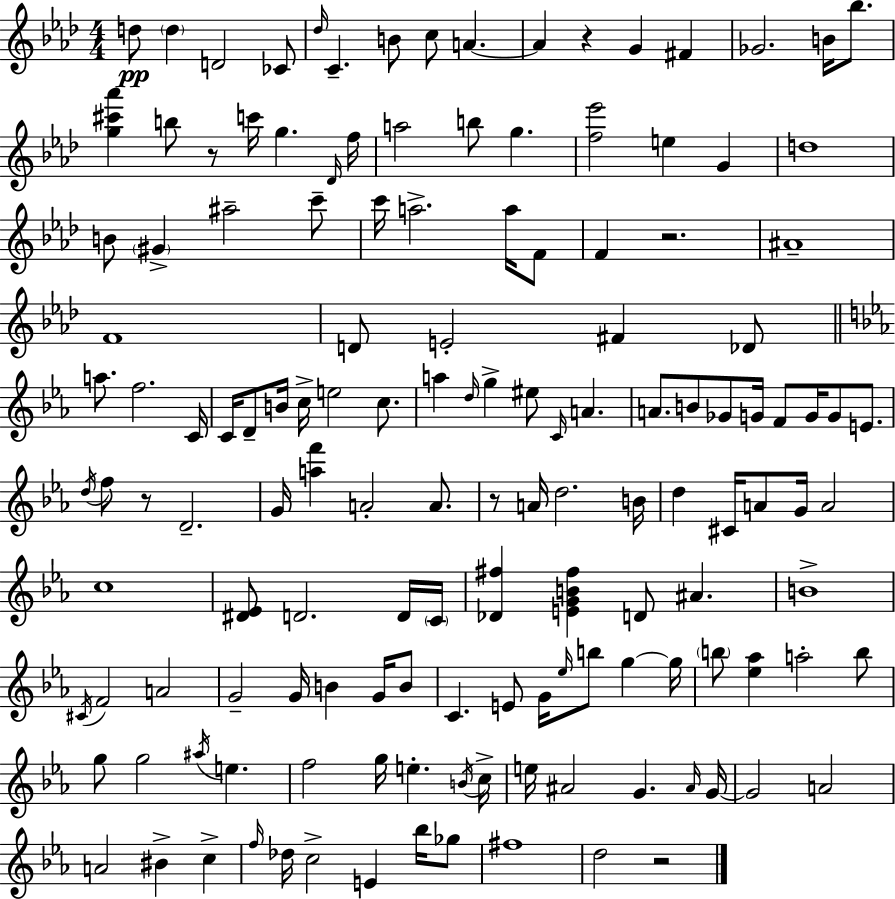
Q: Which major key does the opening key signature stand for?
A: Ab major